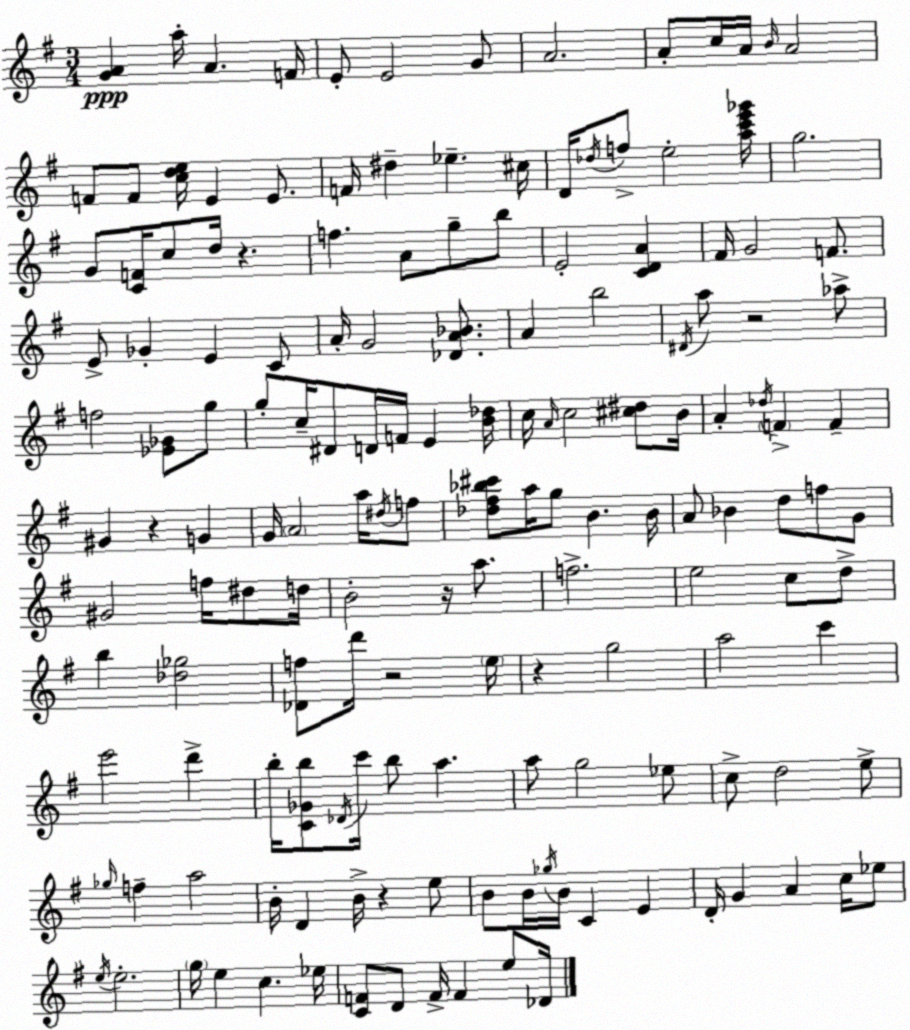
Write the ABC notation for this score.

X:1
T:
M:3/4
L:1/8
K:G
!ppp![GA]2 .a/2 A3 =F/2 | .E E4 G | A6 | .A c/2 A/2 {B/2} A4 |
=F =F [cde]/2 E2 E3/2 | =F/2 !tenuto!^d2 !tenuto!_e3 ^c/2 | D/2 {/_d/2} !accent!=f .e4 [ac'e'_g']/2 | g6 |
G [C=F]/2 c d/2 z3 | =f3 A !tenuto!g b | .E4 [CDA]2 | F/2 G4 =F3/2 |
!accent!E ._G2 E2 C | .A/2 G4 [_DA_B]3/2 | A2 b4 | {/^D/2} a z4 !accent!_a |
=f4 [_E_G] =g | .g !tenuto!c/2 ^D =D/2 =F/2 E2 [B_d]/2 | c/2 {A/2} c4 [^c^d] B/2 | .A2 {/_d/2} !accent!=F2 !tenuto!=F2 |
^G2 z2 =G2 | G/2 A4 a/2 {/^d/2} =f | [_df_b^c'] a/2 g =B3 =B/2 | A _B2 d =f G |
^G4 =f/2 ^d =d/2 | .B4 z/2 a3/2 | !accent!=f6 | e4 c !accent!d |
b2 [_d_g]4 | [_D=f] =d'/2 z4 e/2 | z2 g4 | a4 c'2 |
e'4 !accent!d'2 | .b/2 [C_Gb] {/_D/2} c'/2 b a3 | a g4 _e | !accent!c d4 !accent!e |
{_g/2} !tenuto!=f2 a4 | .B/2 D2 !accent!B/2 z2 e | B B/2 {/_g/2} B/2 C2 E2 | .D/2 G2 A2 c/2 _e |
{/e/2} .e6 | g/2 e2 c3 _e/2 | [C=F] D !accent!=F/2 =F2 e _D/2 |]